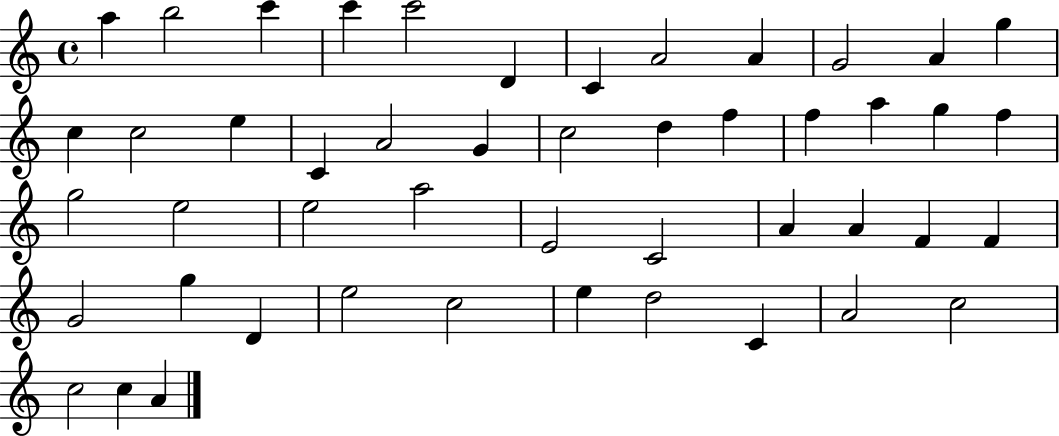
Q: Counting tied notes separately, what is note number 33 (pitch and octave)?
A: A4